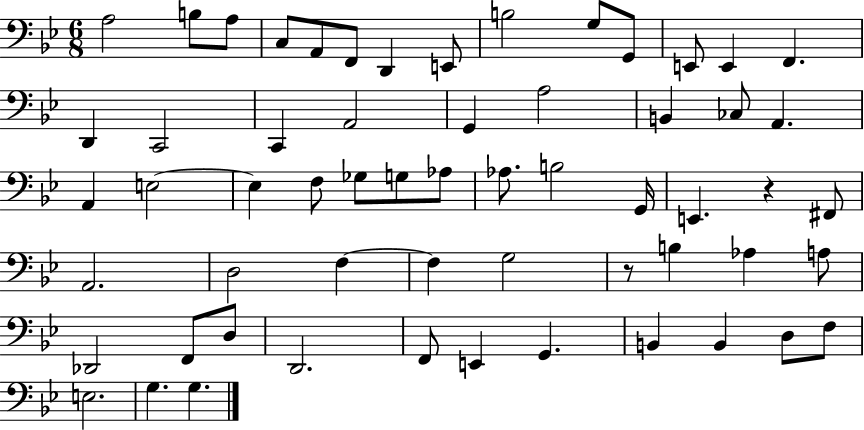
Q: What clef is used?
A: bass